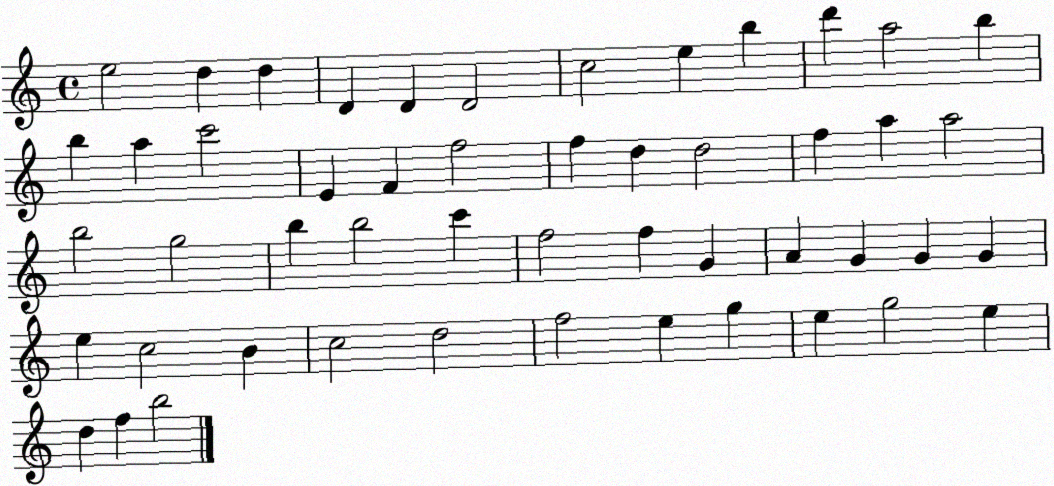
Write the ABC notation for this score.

X:1
T:
M:C
L:1/8
K:C
e4 d2 d2 | D2 D2 D4 | c4 e2 b2 | d'2 a4 b2 |
b2 a2 c'4 | E2 F2 f4 | f2 d2 d4 | f2 a2 a4 |
b4 g4 | b2 b4 c'2 | f4 f2 G2 | A2 G2 G2 G2 |
e2 c4 B2 | c4 d4 | f4 e2 g2 | e2 g4 e2 |
d2 f2 b4 |]